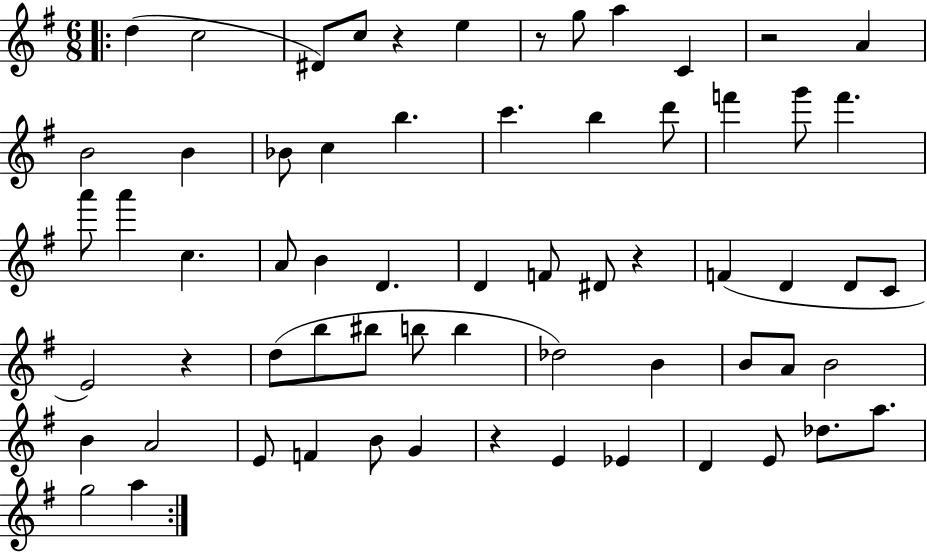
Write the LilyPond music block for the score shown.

{
  \clef treble
  \numericTimeSignature
  \time 6/8
  \key g \major
  \repeat volta 2 { \bar ".|:" d''4( c''2 | dis'8) c''8 r4 e''4 | r8 g''8 a''4 c'4 | r2 a'4 | \break b'2 b'4 | bes'8 c''4 b''4. | c'''4. b''4 d'''8 | f'''4 g'''8 f'''4. | \break a'''8 a'''4 c''4. | a'8 b'4 d'4. | d'4 f'8 dis'8 r4 | f'4( d'4 d'8 c'8 | \break e'2) r4 | d''8( b''8 bis''8 b''8 b''4 | des''2) b'4 | b'8 a'8 b'2 | \break b'4 a'2 | e'8 f'4 b'8 g'4 | r4 e'4 ees'4 | d'4 e'8 des''8. a''8. | \break g''2 a''4 | }
}